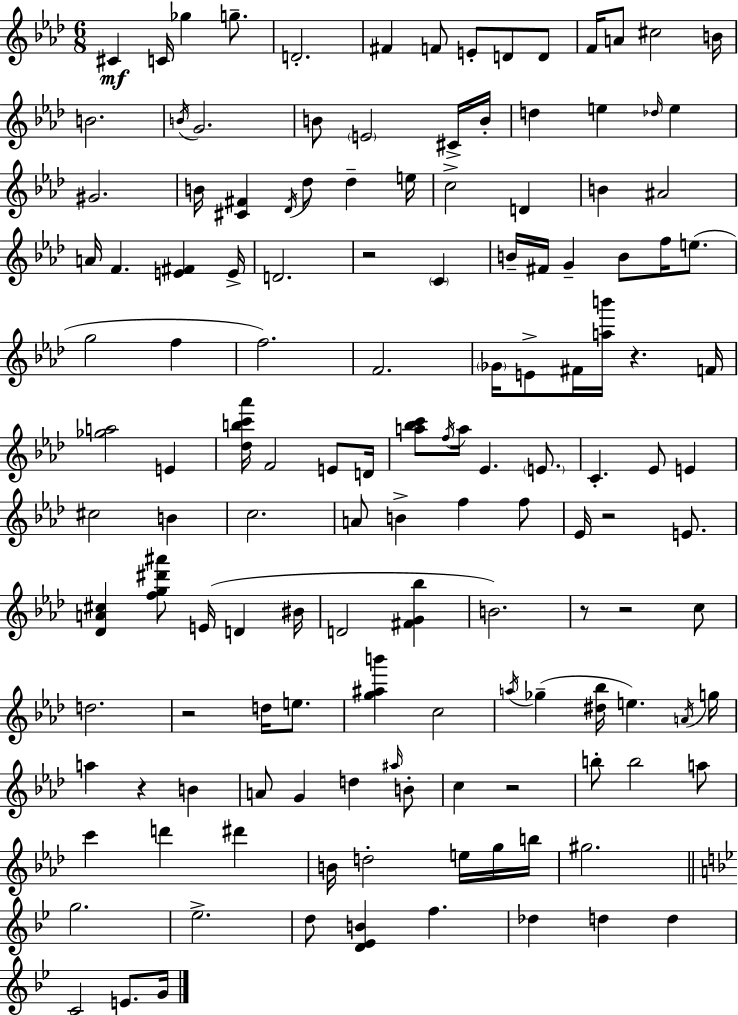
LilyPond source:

{
  \clef treble
  \numericTimeSignature
  \time 6/8
  \key aes \major
  cis'4\mf c'16 ges''4 g''8.-- | d'2.-. | fis'4 f'8 e'8-. d'8 d'8 | f'16 a'8 cis''2 b'16 | \break b'2. | \acciaccatura { b'16 } g'2. | b'8 \parenthesize e'2 cis'16-> b'16-. | d''4 e''4 \grace { des''16 } e''4 | \break gis'2. | b'16 <cis' fis'>4 \acciaccatura { des'16 } des''8 des''4-- e''16 | c''2-> d'4 | b'4 ais'2 | \break a'16 f'4. <e' fis'>4 e'16-> | d'2. | r2 \parenthesize c'4 | b'16-- fis'16 g'4-- b'8 f''16 e''8.( | \break g''2 f''4 | f''2.) | f'2. | \parenthesize ges'16 e'8-> fis'16 <a'' b'''>16 r4. f'16 | \break <ges'' a''>2 e'4 | <des'' b'' c''' aes'''>16 f'2 e'8 d'16 | <a'' bes'' c'''>8 \acciaccatura { f''16 } a''16 ees'4. \parenthesize e'8. | c'4.-. ees'8 e'4 | \break cis''2 b'4 | c''2. | a'8 b'4-> f''4 f''8 | ees'16 r2 e'8. | \break <des' a' cis''>4 <f'' g'' dis''' ais'''>8 e'16( d'4 bis'16 | d'2 <fis' g' bes''>4 | b'2.) | r8 r2 c''8 | \break d''2. | r2 d''16 e''8. | <g'' ais'' b'''>4 c''2 | \acciaccatura { a''16 }( ges''4-- <dis'' bes''>16 e''4.) \acciaccatura { a'16 } g''16 | \break a''4 r4 b'4 | a'8 g'4 d''4 \grace { ais''16 } b'8-. | c''4 r2 | b''8-. b''2 a''8 | \break c'''4 d'''4 dis'''4 | b'16 d''2-. e''16 g''16 b''16 | gis''2. | \bar "||" \break \key bes \major g''2. | ees''2.-> | d''8 <d' ees' b'>4 f''4. | des''4 d''4 d''4 | \break c'2 e'8. g'16 | \bar "|."
}